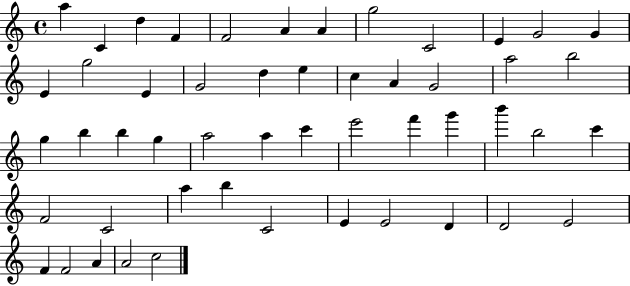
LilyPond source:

{
  \clef treble
  \time 4/4
  \defaultTimeSignature
  \key c \major
  a''4 c'4 d''4 f'4 | f'2 a'4 a'4 | g''2 c'2 | e'4 g'2 g'4 | \break e'4 g''2 e'4 | g'2 d''4 e''4 | c''4 a'4 g'2 | a''2 b''2 | \break g''4 b''4 b''4 g''4 | a''2 a''4 c'''4 | e'''2 f'''4 g'''4 | b'''4 b''2 c'''4 | \break f'2 c'2 | a''4 b''4 c'2 | e'4 e'2 d'4 | d'2 e'2 | \break f'4 f'2 a'4 | a'2 c''2 | \bar "|."
}